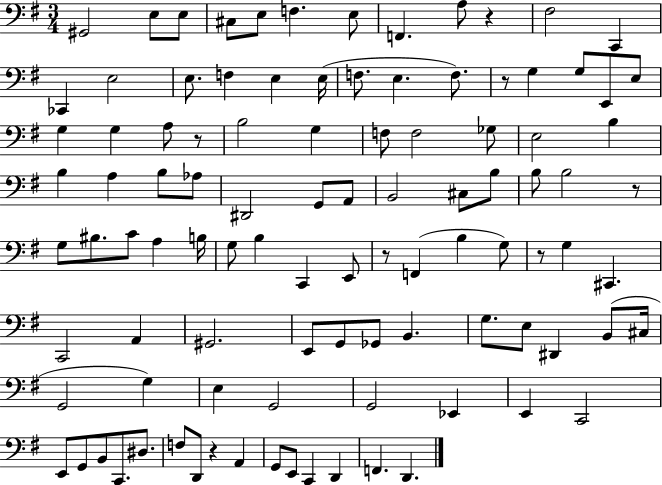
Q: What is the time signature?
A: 3/4